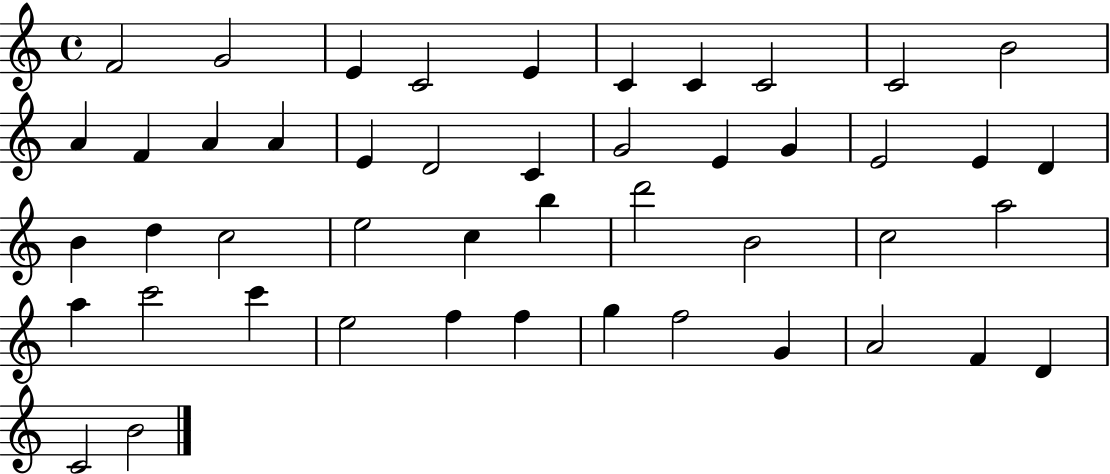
{
  \clef treble
  \time 4/4
  \defaultTimeSignature
  \key c \major
  f'2 g'2 | e'4 c'2 e'4 | c'4 c'4 c'2 | c'2 b'2 | \break a'4 f'4 a'4 a'4 | e'4 d'2 c'4 | g'2 e'4 g'4 | e'2 e'4 d'4 | \break b'4 d''4 c''2 | e''2 c''4 b''4 | d'''2 b'2 | c''2 a''2 | \break a''4 c'''2 c'''4 | e''2 f''4 f''4 | g''4 f''2 g'4 | a'2 f'4 d'4 | \break c'2 b'2 | \bar "|."
}